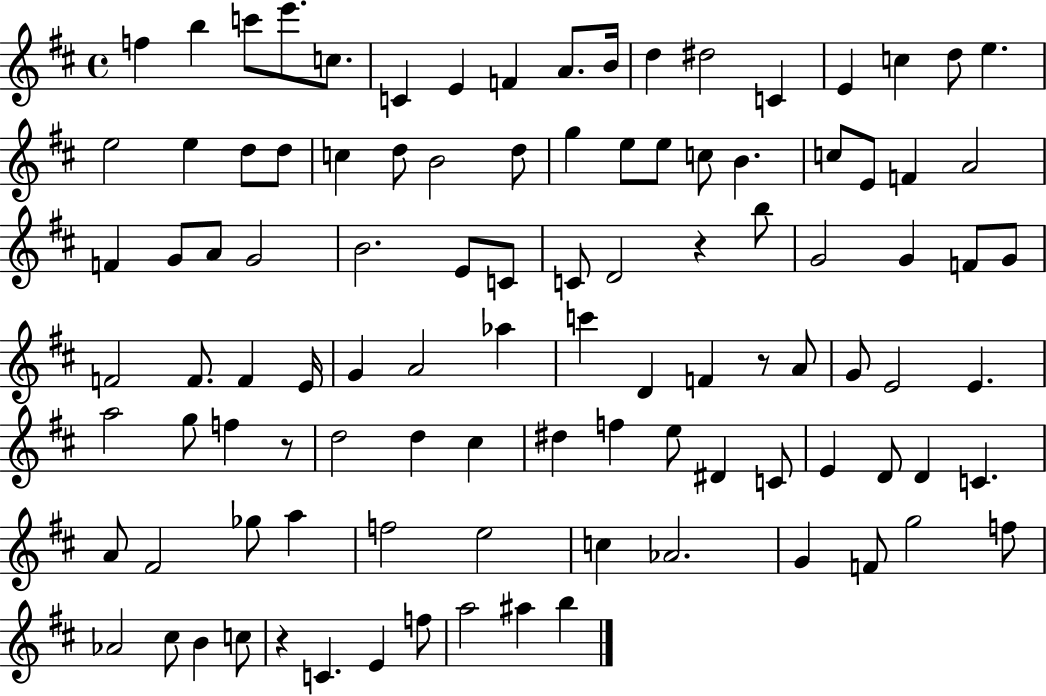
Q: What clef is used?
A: treble